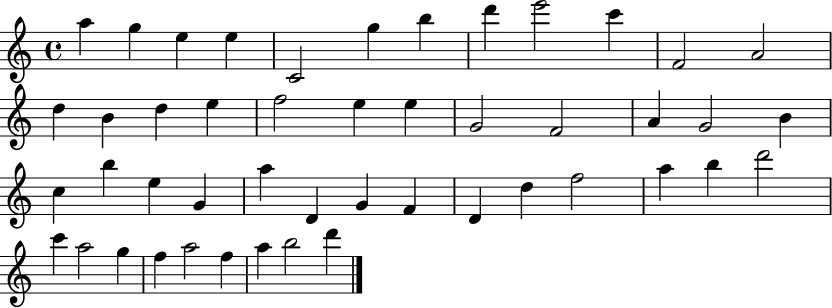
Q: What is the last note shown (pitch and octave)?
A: D6